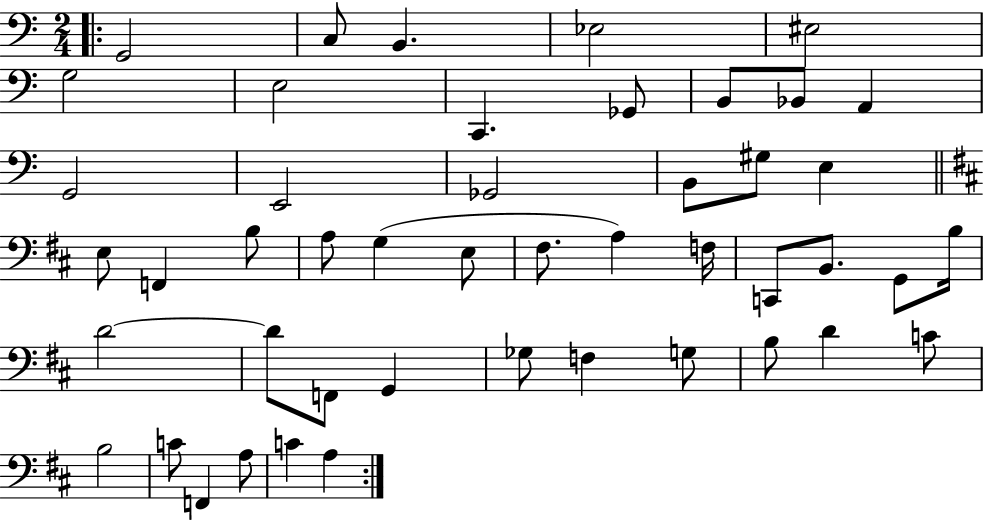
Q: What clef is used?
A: bass